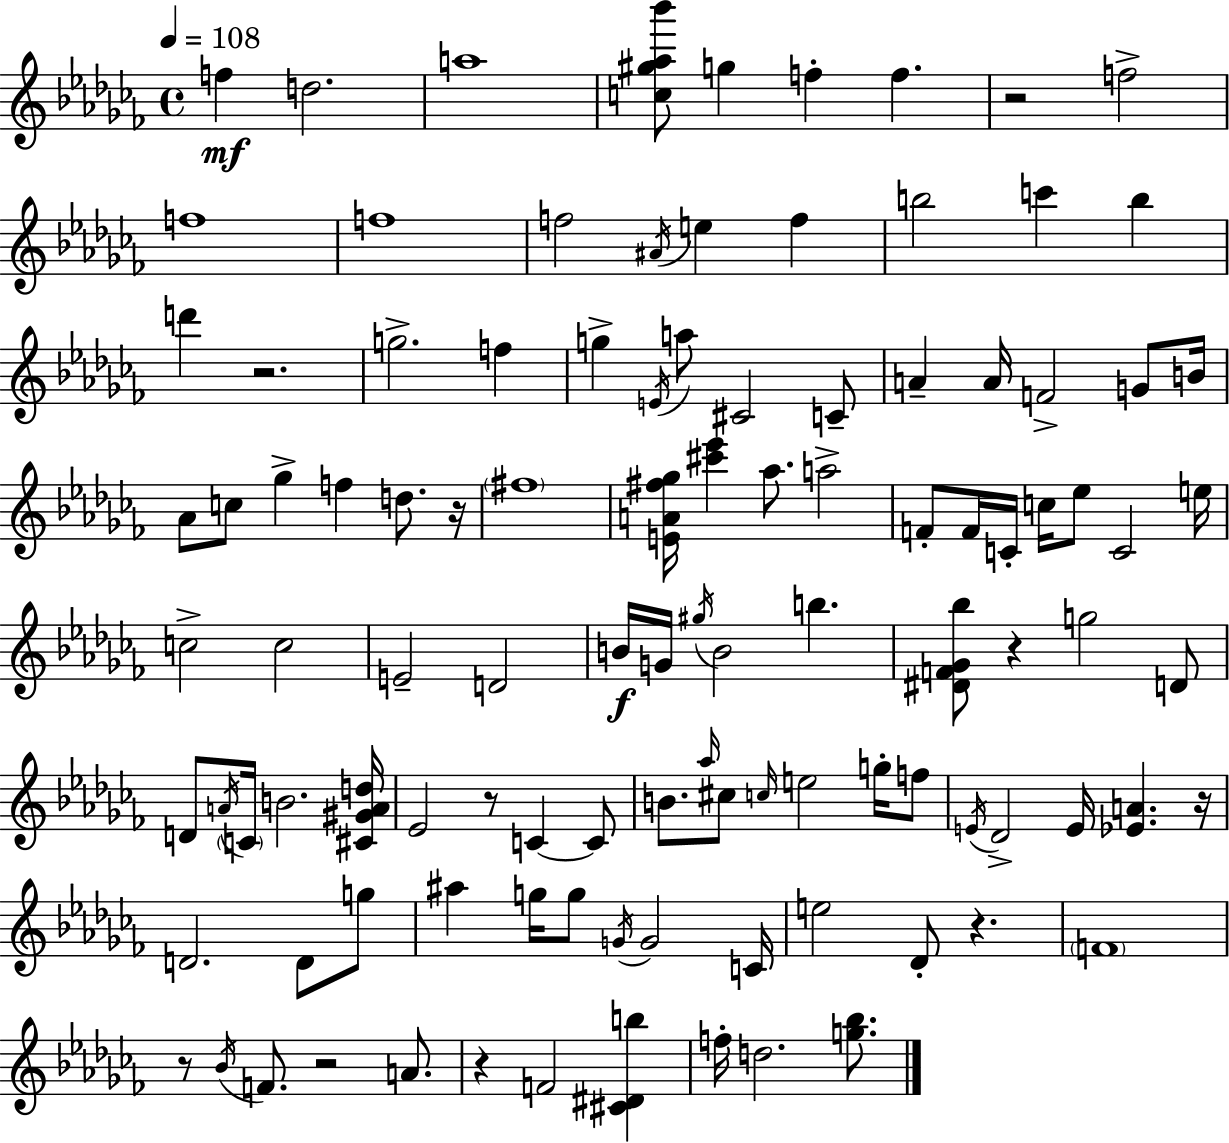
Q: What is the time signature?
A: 4/4